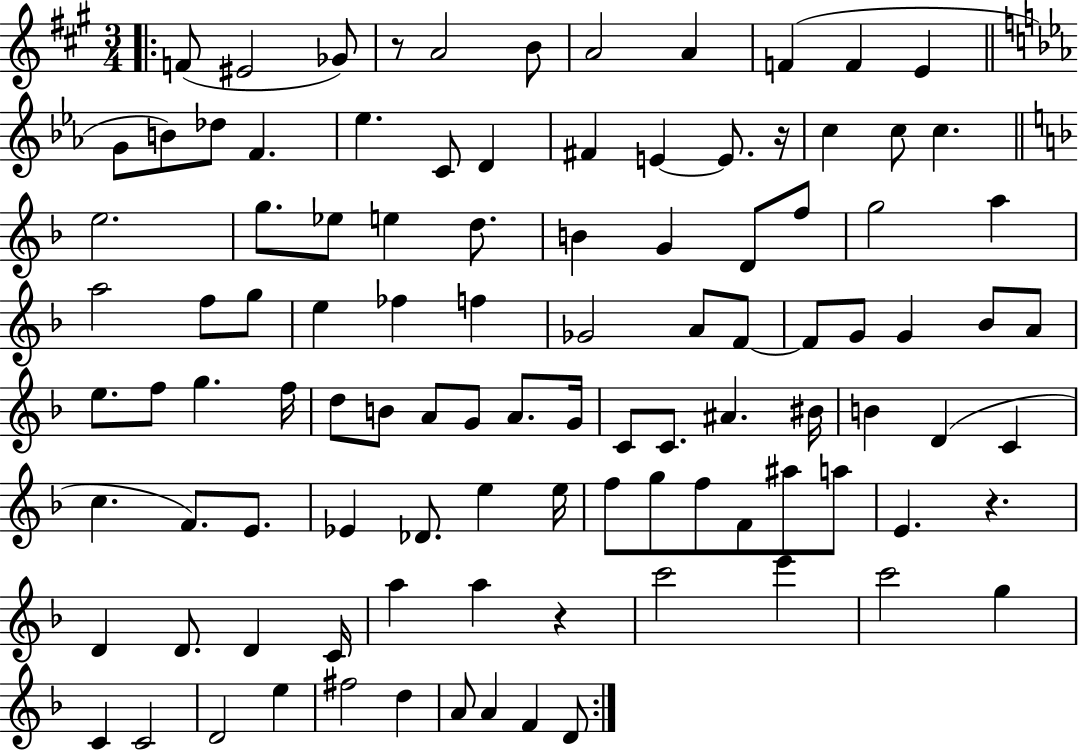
{
  \clef treble
  \numericTimeSignature
  \time 3/4
  \key a \major
  \repeat volta 2 { \bar ".|:" f'8( eis'2 ges'8) | r8 a'2 b'8 | a'2 a'4 | f'4( f'4 e'4 | \break \bar "||" \break \key ees \major g'8 b'8) des''8 f'4. | ees''4. c'8 d'4 | fis'4 e'4~ e'8. r16 | c''4 c''8 c''4. | \break \bar "||" \break \key f \major e''2. | g''8. ees''8 e''4 d''8. | b'4 g'4 d'8 f''8 | g''2 a''4 | \break a''2 f''8 g''8 | e''4 fes''4 f''4 | ges'2 a'8 f'8~ | f'8 g'8 g'4 bes'8 a'8 | \break e''8. f''8 g''4. f''16 | d''8 b'8 a'8 g'8 a'8. g'16 | c'8 c'8. ais'4. bis'16 | b'4 d'4( c'4 | \break c''4. f'8.) e'8. | ees'4 des'8. e''4 e''16 | f''8 g''8 f''8 f'8 ais''8 a''8 | e'4. r4. | \break d'4 d'8. d'4 c'16 | a''4 a''4 r4 | c'''2 e'''4 | c'''2 g''4 | \break c'4 c'2 | d'2 e''4 | fis''2 d''4 | a'8 a'4 f'4 d'8 | \break }
}